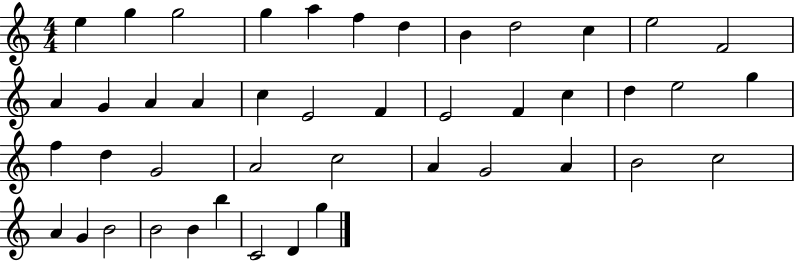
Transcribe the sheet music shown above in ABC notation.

X:1
T:
M:4/4
L:1/8
K:C
e2 g2 g4 | g2 a2 f2 d2 | B2 d4 c2 | e4 F4 |
A2 G2 A2 A2 | c2 E4 F2 | E4 F2 c2 | d2 e4 g2 |
f2 d2 G4 | A4 c4 | A2 G4 A2 | B4 c4 |
A2 G2 B4 | B4 B2 b2 | C4 D2 g2 |]